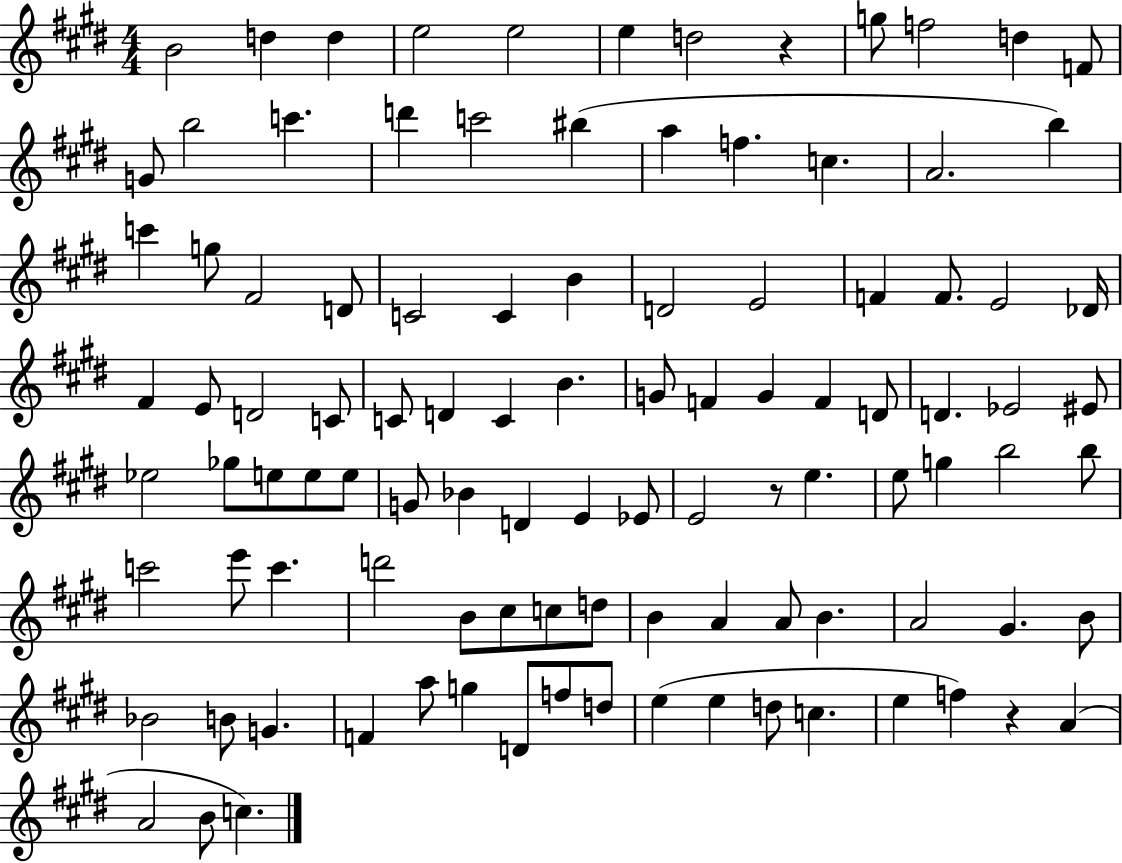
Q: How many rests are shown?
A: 3